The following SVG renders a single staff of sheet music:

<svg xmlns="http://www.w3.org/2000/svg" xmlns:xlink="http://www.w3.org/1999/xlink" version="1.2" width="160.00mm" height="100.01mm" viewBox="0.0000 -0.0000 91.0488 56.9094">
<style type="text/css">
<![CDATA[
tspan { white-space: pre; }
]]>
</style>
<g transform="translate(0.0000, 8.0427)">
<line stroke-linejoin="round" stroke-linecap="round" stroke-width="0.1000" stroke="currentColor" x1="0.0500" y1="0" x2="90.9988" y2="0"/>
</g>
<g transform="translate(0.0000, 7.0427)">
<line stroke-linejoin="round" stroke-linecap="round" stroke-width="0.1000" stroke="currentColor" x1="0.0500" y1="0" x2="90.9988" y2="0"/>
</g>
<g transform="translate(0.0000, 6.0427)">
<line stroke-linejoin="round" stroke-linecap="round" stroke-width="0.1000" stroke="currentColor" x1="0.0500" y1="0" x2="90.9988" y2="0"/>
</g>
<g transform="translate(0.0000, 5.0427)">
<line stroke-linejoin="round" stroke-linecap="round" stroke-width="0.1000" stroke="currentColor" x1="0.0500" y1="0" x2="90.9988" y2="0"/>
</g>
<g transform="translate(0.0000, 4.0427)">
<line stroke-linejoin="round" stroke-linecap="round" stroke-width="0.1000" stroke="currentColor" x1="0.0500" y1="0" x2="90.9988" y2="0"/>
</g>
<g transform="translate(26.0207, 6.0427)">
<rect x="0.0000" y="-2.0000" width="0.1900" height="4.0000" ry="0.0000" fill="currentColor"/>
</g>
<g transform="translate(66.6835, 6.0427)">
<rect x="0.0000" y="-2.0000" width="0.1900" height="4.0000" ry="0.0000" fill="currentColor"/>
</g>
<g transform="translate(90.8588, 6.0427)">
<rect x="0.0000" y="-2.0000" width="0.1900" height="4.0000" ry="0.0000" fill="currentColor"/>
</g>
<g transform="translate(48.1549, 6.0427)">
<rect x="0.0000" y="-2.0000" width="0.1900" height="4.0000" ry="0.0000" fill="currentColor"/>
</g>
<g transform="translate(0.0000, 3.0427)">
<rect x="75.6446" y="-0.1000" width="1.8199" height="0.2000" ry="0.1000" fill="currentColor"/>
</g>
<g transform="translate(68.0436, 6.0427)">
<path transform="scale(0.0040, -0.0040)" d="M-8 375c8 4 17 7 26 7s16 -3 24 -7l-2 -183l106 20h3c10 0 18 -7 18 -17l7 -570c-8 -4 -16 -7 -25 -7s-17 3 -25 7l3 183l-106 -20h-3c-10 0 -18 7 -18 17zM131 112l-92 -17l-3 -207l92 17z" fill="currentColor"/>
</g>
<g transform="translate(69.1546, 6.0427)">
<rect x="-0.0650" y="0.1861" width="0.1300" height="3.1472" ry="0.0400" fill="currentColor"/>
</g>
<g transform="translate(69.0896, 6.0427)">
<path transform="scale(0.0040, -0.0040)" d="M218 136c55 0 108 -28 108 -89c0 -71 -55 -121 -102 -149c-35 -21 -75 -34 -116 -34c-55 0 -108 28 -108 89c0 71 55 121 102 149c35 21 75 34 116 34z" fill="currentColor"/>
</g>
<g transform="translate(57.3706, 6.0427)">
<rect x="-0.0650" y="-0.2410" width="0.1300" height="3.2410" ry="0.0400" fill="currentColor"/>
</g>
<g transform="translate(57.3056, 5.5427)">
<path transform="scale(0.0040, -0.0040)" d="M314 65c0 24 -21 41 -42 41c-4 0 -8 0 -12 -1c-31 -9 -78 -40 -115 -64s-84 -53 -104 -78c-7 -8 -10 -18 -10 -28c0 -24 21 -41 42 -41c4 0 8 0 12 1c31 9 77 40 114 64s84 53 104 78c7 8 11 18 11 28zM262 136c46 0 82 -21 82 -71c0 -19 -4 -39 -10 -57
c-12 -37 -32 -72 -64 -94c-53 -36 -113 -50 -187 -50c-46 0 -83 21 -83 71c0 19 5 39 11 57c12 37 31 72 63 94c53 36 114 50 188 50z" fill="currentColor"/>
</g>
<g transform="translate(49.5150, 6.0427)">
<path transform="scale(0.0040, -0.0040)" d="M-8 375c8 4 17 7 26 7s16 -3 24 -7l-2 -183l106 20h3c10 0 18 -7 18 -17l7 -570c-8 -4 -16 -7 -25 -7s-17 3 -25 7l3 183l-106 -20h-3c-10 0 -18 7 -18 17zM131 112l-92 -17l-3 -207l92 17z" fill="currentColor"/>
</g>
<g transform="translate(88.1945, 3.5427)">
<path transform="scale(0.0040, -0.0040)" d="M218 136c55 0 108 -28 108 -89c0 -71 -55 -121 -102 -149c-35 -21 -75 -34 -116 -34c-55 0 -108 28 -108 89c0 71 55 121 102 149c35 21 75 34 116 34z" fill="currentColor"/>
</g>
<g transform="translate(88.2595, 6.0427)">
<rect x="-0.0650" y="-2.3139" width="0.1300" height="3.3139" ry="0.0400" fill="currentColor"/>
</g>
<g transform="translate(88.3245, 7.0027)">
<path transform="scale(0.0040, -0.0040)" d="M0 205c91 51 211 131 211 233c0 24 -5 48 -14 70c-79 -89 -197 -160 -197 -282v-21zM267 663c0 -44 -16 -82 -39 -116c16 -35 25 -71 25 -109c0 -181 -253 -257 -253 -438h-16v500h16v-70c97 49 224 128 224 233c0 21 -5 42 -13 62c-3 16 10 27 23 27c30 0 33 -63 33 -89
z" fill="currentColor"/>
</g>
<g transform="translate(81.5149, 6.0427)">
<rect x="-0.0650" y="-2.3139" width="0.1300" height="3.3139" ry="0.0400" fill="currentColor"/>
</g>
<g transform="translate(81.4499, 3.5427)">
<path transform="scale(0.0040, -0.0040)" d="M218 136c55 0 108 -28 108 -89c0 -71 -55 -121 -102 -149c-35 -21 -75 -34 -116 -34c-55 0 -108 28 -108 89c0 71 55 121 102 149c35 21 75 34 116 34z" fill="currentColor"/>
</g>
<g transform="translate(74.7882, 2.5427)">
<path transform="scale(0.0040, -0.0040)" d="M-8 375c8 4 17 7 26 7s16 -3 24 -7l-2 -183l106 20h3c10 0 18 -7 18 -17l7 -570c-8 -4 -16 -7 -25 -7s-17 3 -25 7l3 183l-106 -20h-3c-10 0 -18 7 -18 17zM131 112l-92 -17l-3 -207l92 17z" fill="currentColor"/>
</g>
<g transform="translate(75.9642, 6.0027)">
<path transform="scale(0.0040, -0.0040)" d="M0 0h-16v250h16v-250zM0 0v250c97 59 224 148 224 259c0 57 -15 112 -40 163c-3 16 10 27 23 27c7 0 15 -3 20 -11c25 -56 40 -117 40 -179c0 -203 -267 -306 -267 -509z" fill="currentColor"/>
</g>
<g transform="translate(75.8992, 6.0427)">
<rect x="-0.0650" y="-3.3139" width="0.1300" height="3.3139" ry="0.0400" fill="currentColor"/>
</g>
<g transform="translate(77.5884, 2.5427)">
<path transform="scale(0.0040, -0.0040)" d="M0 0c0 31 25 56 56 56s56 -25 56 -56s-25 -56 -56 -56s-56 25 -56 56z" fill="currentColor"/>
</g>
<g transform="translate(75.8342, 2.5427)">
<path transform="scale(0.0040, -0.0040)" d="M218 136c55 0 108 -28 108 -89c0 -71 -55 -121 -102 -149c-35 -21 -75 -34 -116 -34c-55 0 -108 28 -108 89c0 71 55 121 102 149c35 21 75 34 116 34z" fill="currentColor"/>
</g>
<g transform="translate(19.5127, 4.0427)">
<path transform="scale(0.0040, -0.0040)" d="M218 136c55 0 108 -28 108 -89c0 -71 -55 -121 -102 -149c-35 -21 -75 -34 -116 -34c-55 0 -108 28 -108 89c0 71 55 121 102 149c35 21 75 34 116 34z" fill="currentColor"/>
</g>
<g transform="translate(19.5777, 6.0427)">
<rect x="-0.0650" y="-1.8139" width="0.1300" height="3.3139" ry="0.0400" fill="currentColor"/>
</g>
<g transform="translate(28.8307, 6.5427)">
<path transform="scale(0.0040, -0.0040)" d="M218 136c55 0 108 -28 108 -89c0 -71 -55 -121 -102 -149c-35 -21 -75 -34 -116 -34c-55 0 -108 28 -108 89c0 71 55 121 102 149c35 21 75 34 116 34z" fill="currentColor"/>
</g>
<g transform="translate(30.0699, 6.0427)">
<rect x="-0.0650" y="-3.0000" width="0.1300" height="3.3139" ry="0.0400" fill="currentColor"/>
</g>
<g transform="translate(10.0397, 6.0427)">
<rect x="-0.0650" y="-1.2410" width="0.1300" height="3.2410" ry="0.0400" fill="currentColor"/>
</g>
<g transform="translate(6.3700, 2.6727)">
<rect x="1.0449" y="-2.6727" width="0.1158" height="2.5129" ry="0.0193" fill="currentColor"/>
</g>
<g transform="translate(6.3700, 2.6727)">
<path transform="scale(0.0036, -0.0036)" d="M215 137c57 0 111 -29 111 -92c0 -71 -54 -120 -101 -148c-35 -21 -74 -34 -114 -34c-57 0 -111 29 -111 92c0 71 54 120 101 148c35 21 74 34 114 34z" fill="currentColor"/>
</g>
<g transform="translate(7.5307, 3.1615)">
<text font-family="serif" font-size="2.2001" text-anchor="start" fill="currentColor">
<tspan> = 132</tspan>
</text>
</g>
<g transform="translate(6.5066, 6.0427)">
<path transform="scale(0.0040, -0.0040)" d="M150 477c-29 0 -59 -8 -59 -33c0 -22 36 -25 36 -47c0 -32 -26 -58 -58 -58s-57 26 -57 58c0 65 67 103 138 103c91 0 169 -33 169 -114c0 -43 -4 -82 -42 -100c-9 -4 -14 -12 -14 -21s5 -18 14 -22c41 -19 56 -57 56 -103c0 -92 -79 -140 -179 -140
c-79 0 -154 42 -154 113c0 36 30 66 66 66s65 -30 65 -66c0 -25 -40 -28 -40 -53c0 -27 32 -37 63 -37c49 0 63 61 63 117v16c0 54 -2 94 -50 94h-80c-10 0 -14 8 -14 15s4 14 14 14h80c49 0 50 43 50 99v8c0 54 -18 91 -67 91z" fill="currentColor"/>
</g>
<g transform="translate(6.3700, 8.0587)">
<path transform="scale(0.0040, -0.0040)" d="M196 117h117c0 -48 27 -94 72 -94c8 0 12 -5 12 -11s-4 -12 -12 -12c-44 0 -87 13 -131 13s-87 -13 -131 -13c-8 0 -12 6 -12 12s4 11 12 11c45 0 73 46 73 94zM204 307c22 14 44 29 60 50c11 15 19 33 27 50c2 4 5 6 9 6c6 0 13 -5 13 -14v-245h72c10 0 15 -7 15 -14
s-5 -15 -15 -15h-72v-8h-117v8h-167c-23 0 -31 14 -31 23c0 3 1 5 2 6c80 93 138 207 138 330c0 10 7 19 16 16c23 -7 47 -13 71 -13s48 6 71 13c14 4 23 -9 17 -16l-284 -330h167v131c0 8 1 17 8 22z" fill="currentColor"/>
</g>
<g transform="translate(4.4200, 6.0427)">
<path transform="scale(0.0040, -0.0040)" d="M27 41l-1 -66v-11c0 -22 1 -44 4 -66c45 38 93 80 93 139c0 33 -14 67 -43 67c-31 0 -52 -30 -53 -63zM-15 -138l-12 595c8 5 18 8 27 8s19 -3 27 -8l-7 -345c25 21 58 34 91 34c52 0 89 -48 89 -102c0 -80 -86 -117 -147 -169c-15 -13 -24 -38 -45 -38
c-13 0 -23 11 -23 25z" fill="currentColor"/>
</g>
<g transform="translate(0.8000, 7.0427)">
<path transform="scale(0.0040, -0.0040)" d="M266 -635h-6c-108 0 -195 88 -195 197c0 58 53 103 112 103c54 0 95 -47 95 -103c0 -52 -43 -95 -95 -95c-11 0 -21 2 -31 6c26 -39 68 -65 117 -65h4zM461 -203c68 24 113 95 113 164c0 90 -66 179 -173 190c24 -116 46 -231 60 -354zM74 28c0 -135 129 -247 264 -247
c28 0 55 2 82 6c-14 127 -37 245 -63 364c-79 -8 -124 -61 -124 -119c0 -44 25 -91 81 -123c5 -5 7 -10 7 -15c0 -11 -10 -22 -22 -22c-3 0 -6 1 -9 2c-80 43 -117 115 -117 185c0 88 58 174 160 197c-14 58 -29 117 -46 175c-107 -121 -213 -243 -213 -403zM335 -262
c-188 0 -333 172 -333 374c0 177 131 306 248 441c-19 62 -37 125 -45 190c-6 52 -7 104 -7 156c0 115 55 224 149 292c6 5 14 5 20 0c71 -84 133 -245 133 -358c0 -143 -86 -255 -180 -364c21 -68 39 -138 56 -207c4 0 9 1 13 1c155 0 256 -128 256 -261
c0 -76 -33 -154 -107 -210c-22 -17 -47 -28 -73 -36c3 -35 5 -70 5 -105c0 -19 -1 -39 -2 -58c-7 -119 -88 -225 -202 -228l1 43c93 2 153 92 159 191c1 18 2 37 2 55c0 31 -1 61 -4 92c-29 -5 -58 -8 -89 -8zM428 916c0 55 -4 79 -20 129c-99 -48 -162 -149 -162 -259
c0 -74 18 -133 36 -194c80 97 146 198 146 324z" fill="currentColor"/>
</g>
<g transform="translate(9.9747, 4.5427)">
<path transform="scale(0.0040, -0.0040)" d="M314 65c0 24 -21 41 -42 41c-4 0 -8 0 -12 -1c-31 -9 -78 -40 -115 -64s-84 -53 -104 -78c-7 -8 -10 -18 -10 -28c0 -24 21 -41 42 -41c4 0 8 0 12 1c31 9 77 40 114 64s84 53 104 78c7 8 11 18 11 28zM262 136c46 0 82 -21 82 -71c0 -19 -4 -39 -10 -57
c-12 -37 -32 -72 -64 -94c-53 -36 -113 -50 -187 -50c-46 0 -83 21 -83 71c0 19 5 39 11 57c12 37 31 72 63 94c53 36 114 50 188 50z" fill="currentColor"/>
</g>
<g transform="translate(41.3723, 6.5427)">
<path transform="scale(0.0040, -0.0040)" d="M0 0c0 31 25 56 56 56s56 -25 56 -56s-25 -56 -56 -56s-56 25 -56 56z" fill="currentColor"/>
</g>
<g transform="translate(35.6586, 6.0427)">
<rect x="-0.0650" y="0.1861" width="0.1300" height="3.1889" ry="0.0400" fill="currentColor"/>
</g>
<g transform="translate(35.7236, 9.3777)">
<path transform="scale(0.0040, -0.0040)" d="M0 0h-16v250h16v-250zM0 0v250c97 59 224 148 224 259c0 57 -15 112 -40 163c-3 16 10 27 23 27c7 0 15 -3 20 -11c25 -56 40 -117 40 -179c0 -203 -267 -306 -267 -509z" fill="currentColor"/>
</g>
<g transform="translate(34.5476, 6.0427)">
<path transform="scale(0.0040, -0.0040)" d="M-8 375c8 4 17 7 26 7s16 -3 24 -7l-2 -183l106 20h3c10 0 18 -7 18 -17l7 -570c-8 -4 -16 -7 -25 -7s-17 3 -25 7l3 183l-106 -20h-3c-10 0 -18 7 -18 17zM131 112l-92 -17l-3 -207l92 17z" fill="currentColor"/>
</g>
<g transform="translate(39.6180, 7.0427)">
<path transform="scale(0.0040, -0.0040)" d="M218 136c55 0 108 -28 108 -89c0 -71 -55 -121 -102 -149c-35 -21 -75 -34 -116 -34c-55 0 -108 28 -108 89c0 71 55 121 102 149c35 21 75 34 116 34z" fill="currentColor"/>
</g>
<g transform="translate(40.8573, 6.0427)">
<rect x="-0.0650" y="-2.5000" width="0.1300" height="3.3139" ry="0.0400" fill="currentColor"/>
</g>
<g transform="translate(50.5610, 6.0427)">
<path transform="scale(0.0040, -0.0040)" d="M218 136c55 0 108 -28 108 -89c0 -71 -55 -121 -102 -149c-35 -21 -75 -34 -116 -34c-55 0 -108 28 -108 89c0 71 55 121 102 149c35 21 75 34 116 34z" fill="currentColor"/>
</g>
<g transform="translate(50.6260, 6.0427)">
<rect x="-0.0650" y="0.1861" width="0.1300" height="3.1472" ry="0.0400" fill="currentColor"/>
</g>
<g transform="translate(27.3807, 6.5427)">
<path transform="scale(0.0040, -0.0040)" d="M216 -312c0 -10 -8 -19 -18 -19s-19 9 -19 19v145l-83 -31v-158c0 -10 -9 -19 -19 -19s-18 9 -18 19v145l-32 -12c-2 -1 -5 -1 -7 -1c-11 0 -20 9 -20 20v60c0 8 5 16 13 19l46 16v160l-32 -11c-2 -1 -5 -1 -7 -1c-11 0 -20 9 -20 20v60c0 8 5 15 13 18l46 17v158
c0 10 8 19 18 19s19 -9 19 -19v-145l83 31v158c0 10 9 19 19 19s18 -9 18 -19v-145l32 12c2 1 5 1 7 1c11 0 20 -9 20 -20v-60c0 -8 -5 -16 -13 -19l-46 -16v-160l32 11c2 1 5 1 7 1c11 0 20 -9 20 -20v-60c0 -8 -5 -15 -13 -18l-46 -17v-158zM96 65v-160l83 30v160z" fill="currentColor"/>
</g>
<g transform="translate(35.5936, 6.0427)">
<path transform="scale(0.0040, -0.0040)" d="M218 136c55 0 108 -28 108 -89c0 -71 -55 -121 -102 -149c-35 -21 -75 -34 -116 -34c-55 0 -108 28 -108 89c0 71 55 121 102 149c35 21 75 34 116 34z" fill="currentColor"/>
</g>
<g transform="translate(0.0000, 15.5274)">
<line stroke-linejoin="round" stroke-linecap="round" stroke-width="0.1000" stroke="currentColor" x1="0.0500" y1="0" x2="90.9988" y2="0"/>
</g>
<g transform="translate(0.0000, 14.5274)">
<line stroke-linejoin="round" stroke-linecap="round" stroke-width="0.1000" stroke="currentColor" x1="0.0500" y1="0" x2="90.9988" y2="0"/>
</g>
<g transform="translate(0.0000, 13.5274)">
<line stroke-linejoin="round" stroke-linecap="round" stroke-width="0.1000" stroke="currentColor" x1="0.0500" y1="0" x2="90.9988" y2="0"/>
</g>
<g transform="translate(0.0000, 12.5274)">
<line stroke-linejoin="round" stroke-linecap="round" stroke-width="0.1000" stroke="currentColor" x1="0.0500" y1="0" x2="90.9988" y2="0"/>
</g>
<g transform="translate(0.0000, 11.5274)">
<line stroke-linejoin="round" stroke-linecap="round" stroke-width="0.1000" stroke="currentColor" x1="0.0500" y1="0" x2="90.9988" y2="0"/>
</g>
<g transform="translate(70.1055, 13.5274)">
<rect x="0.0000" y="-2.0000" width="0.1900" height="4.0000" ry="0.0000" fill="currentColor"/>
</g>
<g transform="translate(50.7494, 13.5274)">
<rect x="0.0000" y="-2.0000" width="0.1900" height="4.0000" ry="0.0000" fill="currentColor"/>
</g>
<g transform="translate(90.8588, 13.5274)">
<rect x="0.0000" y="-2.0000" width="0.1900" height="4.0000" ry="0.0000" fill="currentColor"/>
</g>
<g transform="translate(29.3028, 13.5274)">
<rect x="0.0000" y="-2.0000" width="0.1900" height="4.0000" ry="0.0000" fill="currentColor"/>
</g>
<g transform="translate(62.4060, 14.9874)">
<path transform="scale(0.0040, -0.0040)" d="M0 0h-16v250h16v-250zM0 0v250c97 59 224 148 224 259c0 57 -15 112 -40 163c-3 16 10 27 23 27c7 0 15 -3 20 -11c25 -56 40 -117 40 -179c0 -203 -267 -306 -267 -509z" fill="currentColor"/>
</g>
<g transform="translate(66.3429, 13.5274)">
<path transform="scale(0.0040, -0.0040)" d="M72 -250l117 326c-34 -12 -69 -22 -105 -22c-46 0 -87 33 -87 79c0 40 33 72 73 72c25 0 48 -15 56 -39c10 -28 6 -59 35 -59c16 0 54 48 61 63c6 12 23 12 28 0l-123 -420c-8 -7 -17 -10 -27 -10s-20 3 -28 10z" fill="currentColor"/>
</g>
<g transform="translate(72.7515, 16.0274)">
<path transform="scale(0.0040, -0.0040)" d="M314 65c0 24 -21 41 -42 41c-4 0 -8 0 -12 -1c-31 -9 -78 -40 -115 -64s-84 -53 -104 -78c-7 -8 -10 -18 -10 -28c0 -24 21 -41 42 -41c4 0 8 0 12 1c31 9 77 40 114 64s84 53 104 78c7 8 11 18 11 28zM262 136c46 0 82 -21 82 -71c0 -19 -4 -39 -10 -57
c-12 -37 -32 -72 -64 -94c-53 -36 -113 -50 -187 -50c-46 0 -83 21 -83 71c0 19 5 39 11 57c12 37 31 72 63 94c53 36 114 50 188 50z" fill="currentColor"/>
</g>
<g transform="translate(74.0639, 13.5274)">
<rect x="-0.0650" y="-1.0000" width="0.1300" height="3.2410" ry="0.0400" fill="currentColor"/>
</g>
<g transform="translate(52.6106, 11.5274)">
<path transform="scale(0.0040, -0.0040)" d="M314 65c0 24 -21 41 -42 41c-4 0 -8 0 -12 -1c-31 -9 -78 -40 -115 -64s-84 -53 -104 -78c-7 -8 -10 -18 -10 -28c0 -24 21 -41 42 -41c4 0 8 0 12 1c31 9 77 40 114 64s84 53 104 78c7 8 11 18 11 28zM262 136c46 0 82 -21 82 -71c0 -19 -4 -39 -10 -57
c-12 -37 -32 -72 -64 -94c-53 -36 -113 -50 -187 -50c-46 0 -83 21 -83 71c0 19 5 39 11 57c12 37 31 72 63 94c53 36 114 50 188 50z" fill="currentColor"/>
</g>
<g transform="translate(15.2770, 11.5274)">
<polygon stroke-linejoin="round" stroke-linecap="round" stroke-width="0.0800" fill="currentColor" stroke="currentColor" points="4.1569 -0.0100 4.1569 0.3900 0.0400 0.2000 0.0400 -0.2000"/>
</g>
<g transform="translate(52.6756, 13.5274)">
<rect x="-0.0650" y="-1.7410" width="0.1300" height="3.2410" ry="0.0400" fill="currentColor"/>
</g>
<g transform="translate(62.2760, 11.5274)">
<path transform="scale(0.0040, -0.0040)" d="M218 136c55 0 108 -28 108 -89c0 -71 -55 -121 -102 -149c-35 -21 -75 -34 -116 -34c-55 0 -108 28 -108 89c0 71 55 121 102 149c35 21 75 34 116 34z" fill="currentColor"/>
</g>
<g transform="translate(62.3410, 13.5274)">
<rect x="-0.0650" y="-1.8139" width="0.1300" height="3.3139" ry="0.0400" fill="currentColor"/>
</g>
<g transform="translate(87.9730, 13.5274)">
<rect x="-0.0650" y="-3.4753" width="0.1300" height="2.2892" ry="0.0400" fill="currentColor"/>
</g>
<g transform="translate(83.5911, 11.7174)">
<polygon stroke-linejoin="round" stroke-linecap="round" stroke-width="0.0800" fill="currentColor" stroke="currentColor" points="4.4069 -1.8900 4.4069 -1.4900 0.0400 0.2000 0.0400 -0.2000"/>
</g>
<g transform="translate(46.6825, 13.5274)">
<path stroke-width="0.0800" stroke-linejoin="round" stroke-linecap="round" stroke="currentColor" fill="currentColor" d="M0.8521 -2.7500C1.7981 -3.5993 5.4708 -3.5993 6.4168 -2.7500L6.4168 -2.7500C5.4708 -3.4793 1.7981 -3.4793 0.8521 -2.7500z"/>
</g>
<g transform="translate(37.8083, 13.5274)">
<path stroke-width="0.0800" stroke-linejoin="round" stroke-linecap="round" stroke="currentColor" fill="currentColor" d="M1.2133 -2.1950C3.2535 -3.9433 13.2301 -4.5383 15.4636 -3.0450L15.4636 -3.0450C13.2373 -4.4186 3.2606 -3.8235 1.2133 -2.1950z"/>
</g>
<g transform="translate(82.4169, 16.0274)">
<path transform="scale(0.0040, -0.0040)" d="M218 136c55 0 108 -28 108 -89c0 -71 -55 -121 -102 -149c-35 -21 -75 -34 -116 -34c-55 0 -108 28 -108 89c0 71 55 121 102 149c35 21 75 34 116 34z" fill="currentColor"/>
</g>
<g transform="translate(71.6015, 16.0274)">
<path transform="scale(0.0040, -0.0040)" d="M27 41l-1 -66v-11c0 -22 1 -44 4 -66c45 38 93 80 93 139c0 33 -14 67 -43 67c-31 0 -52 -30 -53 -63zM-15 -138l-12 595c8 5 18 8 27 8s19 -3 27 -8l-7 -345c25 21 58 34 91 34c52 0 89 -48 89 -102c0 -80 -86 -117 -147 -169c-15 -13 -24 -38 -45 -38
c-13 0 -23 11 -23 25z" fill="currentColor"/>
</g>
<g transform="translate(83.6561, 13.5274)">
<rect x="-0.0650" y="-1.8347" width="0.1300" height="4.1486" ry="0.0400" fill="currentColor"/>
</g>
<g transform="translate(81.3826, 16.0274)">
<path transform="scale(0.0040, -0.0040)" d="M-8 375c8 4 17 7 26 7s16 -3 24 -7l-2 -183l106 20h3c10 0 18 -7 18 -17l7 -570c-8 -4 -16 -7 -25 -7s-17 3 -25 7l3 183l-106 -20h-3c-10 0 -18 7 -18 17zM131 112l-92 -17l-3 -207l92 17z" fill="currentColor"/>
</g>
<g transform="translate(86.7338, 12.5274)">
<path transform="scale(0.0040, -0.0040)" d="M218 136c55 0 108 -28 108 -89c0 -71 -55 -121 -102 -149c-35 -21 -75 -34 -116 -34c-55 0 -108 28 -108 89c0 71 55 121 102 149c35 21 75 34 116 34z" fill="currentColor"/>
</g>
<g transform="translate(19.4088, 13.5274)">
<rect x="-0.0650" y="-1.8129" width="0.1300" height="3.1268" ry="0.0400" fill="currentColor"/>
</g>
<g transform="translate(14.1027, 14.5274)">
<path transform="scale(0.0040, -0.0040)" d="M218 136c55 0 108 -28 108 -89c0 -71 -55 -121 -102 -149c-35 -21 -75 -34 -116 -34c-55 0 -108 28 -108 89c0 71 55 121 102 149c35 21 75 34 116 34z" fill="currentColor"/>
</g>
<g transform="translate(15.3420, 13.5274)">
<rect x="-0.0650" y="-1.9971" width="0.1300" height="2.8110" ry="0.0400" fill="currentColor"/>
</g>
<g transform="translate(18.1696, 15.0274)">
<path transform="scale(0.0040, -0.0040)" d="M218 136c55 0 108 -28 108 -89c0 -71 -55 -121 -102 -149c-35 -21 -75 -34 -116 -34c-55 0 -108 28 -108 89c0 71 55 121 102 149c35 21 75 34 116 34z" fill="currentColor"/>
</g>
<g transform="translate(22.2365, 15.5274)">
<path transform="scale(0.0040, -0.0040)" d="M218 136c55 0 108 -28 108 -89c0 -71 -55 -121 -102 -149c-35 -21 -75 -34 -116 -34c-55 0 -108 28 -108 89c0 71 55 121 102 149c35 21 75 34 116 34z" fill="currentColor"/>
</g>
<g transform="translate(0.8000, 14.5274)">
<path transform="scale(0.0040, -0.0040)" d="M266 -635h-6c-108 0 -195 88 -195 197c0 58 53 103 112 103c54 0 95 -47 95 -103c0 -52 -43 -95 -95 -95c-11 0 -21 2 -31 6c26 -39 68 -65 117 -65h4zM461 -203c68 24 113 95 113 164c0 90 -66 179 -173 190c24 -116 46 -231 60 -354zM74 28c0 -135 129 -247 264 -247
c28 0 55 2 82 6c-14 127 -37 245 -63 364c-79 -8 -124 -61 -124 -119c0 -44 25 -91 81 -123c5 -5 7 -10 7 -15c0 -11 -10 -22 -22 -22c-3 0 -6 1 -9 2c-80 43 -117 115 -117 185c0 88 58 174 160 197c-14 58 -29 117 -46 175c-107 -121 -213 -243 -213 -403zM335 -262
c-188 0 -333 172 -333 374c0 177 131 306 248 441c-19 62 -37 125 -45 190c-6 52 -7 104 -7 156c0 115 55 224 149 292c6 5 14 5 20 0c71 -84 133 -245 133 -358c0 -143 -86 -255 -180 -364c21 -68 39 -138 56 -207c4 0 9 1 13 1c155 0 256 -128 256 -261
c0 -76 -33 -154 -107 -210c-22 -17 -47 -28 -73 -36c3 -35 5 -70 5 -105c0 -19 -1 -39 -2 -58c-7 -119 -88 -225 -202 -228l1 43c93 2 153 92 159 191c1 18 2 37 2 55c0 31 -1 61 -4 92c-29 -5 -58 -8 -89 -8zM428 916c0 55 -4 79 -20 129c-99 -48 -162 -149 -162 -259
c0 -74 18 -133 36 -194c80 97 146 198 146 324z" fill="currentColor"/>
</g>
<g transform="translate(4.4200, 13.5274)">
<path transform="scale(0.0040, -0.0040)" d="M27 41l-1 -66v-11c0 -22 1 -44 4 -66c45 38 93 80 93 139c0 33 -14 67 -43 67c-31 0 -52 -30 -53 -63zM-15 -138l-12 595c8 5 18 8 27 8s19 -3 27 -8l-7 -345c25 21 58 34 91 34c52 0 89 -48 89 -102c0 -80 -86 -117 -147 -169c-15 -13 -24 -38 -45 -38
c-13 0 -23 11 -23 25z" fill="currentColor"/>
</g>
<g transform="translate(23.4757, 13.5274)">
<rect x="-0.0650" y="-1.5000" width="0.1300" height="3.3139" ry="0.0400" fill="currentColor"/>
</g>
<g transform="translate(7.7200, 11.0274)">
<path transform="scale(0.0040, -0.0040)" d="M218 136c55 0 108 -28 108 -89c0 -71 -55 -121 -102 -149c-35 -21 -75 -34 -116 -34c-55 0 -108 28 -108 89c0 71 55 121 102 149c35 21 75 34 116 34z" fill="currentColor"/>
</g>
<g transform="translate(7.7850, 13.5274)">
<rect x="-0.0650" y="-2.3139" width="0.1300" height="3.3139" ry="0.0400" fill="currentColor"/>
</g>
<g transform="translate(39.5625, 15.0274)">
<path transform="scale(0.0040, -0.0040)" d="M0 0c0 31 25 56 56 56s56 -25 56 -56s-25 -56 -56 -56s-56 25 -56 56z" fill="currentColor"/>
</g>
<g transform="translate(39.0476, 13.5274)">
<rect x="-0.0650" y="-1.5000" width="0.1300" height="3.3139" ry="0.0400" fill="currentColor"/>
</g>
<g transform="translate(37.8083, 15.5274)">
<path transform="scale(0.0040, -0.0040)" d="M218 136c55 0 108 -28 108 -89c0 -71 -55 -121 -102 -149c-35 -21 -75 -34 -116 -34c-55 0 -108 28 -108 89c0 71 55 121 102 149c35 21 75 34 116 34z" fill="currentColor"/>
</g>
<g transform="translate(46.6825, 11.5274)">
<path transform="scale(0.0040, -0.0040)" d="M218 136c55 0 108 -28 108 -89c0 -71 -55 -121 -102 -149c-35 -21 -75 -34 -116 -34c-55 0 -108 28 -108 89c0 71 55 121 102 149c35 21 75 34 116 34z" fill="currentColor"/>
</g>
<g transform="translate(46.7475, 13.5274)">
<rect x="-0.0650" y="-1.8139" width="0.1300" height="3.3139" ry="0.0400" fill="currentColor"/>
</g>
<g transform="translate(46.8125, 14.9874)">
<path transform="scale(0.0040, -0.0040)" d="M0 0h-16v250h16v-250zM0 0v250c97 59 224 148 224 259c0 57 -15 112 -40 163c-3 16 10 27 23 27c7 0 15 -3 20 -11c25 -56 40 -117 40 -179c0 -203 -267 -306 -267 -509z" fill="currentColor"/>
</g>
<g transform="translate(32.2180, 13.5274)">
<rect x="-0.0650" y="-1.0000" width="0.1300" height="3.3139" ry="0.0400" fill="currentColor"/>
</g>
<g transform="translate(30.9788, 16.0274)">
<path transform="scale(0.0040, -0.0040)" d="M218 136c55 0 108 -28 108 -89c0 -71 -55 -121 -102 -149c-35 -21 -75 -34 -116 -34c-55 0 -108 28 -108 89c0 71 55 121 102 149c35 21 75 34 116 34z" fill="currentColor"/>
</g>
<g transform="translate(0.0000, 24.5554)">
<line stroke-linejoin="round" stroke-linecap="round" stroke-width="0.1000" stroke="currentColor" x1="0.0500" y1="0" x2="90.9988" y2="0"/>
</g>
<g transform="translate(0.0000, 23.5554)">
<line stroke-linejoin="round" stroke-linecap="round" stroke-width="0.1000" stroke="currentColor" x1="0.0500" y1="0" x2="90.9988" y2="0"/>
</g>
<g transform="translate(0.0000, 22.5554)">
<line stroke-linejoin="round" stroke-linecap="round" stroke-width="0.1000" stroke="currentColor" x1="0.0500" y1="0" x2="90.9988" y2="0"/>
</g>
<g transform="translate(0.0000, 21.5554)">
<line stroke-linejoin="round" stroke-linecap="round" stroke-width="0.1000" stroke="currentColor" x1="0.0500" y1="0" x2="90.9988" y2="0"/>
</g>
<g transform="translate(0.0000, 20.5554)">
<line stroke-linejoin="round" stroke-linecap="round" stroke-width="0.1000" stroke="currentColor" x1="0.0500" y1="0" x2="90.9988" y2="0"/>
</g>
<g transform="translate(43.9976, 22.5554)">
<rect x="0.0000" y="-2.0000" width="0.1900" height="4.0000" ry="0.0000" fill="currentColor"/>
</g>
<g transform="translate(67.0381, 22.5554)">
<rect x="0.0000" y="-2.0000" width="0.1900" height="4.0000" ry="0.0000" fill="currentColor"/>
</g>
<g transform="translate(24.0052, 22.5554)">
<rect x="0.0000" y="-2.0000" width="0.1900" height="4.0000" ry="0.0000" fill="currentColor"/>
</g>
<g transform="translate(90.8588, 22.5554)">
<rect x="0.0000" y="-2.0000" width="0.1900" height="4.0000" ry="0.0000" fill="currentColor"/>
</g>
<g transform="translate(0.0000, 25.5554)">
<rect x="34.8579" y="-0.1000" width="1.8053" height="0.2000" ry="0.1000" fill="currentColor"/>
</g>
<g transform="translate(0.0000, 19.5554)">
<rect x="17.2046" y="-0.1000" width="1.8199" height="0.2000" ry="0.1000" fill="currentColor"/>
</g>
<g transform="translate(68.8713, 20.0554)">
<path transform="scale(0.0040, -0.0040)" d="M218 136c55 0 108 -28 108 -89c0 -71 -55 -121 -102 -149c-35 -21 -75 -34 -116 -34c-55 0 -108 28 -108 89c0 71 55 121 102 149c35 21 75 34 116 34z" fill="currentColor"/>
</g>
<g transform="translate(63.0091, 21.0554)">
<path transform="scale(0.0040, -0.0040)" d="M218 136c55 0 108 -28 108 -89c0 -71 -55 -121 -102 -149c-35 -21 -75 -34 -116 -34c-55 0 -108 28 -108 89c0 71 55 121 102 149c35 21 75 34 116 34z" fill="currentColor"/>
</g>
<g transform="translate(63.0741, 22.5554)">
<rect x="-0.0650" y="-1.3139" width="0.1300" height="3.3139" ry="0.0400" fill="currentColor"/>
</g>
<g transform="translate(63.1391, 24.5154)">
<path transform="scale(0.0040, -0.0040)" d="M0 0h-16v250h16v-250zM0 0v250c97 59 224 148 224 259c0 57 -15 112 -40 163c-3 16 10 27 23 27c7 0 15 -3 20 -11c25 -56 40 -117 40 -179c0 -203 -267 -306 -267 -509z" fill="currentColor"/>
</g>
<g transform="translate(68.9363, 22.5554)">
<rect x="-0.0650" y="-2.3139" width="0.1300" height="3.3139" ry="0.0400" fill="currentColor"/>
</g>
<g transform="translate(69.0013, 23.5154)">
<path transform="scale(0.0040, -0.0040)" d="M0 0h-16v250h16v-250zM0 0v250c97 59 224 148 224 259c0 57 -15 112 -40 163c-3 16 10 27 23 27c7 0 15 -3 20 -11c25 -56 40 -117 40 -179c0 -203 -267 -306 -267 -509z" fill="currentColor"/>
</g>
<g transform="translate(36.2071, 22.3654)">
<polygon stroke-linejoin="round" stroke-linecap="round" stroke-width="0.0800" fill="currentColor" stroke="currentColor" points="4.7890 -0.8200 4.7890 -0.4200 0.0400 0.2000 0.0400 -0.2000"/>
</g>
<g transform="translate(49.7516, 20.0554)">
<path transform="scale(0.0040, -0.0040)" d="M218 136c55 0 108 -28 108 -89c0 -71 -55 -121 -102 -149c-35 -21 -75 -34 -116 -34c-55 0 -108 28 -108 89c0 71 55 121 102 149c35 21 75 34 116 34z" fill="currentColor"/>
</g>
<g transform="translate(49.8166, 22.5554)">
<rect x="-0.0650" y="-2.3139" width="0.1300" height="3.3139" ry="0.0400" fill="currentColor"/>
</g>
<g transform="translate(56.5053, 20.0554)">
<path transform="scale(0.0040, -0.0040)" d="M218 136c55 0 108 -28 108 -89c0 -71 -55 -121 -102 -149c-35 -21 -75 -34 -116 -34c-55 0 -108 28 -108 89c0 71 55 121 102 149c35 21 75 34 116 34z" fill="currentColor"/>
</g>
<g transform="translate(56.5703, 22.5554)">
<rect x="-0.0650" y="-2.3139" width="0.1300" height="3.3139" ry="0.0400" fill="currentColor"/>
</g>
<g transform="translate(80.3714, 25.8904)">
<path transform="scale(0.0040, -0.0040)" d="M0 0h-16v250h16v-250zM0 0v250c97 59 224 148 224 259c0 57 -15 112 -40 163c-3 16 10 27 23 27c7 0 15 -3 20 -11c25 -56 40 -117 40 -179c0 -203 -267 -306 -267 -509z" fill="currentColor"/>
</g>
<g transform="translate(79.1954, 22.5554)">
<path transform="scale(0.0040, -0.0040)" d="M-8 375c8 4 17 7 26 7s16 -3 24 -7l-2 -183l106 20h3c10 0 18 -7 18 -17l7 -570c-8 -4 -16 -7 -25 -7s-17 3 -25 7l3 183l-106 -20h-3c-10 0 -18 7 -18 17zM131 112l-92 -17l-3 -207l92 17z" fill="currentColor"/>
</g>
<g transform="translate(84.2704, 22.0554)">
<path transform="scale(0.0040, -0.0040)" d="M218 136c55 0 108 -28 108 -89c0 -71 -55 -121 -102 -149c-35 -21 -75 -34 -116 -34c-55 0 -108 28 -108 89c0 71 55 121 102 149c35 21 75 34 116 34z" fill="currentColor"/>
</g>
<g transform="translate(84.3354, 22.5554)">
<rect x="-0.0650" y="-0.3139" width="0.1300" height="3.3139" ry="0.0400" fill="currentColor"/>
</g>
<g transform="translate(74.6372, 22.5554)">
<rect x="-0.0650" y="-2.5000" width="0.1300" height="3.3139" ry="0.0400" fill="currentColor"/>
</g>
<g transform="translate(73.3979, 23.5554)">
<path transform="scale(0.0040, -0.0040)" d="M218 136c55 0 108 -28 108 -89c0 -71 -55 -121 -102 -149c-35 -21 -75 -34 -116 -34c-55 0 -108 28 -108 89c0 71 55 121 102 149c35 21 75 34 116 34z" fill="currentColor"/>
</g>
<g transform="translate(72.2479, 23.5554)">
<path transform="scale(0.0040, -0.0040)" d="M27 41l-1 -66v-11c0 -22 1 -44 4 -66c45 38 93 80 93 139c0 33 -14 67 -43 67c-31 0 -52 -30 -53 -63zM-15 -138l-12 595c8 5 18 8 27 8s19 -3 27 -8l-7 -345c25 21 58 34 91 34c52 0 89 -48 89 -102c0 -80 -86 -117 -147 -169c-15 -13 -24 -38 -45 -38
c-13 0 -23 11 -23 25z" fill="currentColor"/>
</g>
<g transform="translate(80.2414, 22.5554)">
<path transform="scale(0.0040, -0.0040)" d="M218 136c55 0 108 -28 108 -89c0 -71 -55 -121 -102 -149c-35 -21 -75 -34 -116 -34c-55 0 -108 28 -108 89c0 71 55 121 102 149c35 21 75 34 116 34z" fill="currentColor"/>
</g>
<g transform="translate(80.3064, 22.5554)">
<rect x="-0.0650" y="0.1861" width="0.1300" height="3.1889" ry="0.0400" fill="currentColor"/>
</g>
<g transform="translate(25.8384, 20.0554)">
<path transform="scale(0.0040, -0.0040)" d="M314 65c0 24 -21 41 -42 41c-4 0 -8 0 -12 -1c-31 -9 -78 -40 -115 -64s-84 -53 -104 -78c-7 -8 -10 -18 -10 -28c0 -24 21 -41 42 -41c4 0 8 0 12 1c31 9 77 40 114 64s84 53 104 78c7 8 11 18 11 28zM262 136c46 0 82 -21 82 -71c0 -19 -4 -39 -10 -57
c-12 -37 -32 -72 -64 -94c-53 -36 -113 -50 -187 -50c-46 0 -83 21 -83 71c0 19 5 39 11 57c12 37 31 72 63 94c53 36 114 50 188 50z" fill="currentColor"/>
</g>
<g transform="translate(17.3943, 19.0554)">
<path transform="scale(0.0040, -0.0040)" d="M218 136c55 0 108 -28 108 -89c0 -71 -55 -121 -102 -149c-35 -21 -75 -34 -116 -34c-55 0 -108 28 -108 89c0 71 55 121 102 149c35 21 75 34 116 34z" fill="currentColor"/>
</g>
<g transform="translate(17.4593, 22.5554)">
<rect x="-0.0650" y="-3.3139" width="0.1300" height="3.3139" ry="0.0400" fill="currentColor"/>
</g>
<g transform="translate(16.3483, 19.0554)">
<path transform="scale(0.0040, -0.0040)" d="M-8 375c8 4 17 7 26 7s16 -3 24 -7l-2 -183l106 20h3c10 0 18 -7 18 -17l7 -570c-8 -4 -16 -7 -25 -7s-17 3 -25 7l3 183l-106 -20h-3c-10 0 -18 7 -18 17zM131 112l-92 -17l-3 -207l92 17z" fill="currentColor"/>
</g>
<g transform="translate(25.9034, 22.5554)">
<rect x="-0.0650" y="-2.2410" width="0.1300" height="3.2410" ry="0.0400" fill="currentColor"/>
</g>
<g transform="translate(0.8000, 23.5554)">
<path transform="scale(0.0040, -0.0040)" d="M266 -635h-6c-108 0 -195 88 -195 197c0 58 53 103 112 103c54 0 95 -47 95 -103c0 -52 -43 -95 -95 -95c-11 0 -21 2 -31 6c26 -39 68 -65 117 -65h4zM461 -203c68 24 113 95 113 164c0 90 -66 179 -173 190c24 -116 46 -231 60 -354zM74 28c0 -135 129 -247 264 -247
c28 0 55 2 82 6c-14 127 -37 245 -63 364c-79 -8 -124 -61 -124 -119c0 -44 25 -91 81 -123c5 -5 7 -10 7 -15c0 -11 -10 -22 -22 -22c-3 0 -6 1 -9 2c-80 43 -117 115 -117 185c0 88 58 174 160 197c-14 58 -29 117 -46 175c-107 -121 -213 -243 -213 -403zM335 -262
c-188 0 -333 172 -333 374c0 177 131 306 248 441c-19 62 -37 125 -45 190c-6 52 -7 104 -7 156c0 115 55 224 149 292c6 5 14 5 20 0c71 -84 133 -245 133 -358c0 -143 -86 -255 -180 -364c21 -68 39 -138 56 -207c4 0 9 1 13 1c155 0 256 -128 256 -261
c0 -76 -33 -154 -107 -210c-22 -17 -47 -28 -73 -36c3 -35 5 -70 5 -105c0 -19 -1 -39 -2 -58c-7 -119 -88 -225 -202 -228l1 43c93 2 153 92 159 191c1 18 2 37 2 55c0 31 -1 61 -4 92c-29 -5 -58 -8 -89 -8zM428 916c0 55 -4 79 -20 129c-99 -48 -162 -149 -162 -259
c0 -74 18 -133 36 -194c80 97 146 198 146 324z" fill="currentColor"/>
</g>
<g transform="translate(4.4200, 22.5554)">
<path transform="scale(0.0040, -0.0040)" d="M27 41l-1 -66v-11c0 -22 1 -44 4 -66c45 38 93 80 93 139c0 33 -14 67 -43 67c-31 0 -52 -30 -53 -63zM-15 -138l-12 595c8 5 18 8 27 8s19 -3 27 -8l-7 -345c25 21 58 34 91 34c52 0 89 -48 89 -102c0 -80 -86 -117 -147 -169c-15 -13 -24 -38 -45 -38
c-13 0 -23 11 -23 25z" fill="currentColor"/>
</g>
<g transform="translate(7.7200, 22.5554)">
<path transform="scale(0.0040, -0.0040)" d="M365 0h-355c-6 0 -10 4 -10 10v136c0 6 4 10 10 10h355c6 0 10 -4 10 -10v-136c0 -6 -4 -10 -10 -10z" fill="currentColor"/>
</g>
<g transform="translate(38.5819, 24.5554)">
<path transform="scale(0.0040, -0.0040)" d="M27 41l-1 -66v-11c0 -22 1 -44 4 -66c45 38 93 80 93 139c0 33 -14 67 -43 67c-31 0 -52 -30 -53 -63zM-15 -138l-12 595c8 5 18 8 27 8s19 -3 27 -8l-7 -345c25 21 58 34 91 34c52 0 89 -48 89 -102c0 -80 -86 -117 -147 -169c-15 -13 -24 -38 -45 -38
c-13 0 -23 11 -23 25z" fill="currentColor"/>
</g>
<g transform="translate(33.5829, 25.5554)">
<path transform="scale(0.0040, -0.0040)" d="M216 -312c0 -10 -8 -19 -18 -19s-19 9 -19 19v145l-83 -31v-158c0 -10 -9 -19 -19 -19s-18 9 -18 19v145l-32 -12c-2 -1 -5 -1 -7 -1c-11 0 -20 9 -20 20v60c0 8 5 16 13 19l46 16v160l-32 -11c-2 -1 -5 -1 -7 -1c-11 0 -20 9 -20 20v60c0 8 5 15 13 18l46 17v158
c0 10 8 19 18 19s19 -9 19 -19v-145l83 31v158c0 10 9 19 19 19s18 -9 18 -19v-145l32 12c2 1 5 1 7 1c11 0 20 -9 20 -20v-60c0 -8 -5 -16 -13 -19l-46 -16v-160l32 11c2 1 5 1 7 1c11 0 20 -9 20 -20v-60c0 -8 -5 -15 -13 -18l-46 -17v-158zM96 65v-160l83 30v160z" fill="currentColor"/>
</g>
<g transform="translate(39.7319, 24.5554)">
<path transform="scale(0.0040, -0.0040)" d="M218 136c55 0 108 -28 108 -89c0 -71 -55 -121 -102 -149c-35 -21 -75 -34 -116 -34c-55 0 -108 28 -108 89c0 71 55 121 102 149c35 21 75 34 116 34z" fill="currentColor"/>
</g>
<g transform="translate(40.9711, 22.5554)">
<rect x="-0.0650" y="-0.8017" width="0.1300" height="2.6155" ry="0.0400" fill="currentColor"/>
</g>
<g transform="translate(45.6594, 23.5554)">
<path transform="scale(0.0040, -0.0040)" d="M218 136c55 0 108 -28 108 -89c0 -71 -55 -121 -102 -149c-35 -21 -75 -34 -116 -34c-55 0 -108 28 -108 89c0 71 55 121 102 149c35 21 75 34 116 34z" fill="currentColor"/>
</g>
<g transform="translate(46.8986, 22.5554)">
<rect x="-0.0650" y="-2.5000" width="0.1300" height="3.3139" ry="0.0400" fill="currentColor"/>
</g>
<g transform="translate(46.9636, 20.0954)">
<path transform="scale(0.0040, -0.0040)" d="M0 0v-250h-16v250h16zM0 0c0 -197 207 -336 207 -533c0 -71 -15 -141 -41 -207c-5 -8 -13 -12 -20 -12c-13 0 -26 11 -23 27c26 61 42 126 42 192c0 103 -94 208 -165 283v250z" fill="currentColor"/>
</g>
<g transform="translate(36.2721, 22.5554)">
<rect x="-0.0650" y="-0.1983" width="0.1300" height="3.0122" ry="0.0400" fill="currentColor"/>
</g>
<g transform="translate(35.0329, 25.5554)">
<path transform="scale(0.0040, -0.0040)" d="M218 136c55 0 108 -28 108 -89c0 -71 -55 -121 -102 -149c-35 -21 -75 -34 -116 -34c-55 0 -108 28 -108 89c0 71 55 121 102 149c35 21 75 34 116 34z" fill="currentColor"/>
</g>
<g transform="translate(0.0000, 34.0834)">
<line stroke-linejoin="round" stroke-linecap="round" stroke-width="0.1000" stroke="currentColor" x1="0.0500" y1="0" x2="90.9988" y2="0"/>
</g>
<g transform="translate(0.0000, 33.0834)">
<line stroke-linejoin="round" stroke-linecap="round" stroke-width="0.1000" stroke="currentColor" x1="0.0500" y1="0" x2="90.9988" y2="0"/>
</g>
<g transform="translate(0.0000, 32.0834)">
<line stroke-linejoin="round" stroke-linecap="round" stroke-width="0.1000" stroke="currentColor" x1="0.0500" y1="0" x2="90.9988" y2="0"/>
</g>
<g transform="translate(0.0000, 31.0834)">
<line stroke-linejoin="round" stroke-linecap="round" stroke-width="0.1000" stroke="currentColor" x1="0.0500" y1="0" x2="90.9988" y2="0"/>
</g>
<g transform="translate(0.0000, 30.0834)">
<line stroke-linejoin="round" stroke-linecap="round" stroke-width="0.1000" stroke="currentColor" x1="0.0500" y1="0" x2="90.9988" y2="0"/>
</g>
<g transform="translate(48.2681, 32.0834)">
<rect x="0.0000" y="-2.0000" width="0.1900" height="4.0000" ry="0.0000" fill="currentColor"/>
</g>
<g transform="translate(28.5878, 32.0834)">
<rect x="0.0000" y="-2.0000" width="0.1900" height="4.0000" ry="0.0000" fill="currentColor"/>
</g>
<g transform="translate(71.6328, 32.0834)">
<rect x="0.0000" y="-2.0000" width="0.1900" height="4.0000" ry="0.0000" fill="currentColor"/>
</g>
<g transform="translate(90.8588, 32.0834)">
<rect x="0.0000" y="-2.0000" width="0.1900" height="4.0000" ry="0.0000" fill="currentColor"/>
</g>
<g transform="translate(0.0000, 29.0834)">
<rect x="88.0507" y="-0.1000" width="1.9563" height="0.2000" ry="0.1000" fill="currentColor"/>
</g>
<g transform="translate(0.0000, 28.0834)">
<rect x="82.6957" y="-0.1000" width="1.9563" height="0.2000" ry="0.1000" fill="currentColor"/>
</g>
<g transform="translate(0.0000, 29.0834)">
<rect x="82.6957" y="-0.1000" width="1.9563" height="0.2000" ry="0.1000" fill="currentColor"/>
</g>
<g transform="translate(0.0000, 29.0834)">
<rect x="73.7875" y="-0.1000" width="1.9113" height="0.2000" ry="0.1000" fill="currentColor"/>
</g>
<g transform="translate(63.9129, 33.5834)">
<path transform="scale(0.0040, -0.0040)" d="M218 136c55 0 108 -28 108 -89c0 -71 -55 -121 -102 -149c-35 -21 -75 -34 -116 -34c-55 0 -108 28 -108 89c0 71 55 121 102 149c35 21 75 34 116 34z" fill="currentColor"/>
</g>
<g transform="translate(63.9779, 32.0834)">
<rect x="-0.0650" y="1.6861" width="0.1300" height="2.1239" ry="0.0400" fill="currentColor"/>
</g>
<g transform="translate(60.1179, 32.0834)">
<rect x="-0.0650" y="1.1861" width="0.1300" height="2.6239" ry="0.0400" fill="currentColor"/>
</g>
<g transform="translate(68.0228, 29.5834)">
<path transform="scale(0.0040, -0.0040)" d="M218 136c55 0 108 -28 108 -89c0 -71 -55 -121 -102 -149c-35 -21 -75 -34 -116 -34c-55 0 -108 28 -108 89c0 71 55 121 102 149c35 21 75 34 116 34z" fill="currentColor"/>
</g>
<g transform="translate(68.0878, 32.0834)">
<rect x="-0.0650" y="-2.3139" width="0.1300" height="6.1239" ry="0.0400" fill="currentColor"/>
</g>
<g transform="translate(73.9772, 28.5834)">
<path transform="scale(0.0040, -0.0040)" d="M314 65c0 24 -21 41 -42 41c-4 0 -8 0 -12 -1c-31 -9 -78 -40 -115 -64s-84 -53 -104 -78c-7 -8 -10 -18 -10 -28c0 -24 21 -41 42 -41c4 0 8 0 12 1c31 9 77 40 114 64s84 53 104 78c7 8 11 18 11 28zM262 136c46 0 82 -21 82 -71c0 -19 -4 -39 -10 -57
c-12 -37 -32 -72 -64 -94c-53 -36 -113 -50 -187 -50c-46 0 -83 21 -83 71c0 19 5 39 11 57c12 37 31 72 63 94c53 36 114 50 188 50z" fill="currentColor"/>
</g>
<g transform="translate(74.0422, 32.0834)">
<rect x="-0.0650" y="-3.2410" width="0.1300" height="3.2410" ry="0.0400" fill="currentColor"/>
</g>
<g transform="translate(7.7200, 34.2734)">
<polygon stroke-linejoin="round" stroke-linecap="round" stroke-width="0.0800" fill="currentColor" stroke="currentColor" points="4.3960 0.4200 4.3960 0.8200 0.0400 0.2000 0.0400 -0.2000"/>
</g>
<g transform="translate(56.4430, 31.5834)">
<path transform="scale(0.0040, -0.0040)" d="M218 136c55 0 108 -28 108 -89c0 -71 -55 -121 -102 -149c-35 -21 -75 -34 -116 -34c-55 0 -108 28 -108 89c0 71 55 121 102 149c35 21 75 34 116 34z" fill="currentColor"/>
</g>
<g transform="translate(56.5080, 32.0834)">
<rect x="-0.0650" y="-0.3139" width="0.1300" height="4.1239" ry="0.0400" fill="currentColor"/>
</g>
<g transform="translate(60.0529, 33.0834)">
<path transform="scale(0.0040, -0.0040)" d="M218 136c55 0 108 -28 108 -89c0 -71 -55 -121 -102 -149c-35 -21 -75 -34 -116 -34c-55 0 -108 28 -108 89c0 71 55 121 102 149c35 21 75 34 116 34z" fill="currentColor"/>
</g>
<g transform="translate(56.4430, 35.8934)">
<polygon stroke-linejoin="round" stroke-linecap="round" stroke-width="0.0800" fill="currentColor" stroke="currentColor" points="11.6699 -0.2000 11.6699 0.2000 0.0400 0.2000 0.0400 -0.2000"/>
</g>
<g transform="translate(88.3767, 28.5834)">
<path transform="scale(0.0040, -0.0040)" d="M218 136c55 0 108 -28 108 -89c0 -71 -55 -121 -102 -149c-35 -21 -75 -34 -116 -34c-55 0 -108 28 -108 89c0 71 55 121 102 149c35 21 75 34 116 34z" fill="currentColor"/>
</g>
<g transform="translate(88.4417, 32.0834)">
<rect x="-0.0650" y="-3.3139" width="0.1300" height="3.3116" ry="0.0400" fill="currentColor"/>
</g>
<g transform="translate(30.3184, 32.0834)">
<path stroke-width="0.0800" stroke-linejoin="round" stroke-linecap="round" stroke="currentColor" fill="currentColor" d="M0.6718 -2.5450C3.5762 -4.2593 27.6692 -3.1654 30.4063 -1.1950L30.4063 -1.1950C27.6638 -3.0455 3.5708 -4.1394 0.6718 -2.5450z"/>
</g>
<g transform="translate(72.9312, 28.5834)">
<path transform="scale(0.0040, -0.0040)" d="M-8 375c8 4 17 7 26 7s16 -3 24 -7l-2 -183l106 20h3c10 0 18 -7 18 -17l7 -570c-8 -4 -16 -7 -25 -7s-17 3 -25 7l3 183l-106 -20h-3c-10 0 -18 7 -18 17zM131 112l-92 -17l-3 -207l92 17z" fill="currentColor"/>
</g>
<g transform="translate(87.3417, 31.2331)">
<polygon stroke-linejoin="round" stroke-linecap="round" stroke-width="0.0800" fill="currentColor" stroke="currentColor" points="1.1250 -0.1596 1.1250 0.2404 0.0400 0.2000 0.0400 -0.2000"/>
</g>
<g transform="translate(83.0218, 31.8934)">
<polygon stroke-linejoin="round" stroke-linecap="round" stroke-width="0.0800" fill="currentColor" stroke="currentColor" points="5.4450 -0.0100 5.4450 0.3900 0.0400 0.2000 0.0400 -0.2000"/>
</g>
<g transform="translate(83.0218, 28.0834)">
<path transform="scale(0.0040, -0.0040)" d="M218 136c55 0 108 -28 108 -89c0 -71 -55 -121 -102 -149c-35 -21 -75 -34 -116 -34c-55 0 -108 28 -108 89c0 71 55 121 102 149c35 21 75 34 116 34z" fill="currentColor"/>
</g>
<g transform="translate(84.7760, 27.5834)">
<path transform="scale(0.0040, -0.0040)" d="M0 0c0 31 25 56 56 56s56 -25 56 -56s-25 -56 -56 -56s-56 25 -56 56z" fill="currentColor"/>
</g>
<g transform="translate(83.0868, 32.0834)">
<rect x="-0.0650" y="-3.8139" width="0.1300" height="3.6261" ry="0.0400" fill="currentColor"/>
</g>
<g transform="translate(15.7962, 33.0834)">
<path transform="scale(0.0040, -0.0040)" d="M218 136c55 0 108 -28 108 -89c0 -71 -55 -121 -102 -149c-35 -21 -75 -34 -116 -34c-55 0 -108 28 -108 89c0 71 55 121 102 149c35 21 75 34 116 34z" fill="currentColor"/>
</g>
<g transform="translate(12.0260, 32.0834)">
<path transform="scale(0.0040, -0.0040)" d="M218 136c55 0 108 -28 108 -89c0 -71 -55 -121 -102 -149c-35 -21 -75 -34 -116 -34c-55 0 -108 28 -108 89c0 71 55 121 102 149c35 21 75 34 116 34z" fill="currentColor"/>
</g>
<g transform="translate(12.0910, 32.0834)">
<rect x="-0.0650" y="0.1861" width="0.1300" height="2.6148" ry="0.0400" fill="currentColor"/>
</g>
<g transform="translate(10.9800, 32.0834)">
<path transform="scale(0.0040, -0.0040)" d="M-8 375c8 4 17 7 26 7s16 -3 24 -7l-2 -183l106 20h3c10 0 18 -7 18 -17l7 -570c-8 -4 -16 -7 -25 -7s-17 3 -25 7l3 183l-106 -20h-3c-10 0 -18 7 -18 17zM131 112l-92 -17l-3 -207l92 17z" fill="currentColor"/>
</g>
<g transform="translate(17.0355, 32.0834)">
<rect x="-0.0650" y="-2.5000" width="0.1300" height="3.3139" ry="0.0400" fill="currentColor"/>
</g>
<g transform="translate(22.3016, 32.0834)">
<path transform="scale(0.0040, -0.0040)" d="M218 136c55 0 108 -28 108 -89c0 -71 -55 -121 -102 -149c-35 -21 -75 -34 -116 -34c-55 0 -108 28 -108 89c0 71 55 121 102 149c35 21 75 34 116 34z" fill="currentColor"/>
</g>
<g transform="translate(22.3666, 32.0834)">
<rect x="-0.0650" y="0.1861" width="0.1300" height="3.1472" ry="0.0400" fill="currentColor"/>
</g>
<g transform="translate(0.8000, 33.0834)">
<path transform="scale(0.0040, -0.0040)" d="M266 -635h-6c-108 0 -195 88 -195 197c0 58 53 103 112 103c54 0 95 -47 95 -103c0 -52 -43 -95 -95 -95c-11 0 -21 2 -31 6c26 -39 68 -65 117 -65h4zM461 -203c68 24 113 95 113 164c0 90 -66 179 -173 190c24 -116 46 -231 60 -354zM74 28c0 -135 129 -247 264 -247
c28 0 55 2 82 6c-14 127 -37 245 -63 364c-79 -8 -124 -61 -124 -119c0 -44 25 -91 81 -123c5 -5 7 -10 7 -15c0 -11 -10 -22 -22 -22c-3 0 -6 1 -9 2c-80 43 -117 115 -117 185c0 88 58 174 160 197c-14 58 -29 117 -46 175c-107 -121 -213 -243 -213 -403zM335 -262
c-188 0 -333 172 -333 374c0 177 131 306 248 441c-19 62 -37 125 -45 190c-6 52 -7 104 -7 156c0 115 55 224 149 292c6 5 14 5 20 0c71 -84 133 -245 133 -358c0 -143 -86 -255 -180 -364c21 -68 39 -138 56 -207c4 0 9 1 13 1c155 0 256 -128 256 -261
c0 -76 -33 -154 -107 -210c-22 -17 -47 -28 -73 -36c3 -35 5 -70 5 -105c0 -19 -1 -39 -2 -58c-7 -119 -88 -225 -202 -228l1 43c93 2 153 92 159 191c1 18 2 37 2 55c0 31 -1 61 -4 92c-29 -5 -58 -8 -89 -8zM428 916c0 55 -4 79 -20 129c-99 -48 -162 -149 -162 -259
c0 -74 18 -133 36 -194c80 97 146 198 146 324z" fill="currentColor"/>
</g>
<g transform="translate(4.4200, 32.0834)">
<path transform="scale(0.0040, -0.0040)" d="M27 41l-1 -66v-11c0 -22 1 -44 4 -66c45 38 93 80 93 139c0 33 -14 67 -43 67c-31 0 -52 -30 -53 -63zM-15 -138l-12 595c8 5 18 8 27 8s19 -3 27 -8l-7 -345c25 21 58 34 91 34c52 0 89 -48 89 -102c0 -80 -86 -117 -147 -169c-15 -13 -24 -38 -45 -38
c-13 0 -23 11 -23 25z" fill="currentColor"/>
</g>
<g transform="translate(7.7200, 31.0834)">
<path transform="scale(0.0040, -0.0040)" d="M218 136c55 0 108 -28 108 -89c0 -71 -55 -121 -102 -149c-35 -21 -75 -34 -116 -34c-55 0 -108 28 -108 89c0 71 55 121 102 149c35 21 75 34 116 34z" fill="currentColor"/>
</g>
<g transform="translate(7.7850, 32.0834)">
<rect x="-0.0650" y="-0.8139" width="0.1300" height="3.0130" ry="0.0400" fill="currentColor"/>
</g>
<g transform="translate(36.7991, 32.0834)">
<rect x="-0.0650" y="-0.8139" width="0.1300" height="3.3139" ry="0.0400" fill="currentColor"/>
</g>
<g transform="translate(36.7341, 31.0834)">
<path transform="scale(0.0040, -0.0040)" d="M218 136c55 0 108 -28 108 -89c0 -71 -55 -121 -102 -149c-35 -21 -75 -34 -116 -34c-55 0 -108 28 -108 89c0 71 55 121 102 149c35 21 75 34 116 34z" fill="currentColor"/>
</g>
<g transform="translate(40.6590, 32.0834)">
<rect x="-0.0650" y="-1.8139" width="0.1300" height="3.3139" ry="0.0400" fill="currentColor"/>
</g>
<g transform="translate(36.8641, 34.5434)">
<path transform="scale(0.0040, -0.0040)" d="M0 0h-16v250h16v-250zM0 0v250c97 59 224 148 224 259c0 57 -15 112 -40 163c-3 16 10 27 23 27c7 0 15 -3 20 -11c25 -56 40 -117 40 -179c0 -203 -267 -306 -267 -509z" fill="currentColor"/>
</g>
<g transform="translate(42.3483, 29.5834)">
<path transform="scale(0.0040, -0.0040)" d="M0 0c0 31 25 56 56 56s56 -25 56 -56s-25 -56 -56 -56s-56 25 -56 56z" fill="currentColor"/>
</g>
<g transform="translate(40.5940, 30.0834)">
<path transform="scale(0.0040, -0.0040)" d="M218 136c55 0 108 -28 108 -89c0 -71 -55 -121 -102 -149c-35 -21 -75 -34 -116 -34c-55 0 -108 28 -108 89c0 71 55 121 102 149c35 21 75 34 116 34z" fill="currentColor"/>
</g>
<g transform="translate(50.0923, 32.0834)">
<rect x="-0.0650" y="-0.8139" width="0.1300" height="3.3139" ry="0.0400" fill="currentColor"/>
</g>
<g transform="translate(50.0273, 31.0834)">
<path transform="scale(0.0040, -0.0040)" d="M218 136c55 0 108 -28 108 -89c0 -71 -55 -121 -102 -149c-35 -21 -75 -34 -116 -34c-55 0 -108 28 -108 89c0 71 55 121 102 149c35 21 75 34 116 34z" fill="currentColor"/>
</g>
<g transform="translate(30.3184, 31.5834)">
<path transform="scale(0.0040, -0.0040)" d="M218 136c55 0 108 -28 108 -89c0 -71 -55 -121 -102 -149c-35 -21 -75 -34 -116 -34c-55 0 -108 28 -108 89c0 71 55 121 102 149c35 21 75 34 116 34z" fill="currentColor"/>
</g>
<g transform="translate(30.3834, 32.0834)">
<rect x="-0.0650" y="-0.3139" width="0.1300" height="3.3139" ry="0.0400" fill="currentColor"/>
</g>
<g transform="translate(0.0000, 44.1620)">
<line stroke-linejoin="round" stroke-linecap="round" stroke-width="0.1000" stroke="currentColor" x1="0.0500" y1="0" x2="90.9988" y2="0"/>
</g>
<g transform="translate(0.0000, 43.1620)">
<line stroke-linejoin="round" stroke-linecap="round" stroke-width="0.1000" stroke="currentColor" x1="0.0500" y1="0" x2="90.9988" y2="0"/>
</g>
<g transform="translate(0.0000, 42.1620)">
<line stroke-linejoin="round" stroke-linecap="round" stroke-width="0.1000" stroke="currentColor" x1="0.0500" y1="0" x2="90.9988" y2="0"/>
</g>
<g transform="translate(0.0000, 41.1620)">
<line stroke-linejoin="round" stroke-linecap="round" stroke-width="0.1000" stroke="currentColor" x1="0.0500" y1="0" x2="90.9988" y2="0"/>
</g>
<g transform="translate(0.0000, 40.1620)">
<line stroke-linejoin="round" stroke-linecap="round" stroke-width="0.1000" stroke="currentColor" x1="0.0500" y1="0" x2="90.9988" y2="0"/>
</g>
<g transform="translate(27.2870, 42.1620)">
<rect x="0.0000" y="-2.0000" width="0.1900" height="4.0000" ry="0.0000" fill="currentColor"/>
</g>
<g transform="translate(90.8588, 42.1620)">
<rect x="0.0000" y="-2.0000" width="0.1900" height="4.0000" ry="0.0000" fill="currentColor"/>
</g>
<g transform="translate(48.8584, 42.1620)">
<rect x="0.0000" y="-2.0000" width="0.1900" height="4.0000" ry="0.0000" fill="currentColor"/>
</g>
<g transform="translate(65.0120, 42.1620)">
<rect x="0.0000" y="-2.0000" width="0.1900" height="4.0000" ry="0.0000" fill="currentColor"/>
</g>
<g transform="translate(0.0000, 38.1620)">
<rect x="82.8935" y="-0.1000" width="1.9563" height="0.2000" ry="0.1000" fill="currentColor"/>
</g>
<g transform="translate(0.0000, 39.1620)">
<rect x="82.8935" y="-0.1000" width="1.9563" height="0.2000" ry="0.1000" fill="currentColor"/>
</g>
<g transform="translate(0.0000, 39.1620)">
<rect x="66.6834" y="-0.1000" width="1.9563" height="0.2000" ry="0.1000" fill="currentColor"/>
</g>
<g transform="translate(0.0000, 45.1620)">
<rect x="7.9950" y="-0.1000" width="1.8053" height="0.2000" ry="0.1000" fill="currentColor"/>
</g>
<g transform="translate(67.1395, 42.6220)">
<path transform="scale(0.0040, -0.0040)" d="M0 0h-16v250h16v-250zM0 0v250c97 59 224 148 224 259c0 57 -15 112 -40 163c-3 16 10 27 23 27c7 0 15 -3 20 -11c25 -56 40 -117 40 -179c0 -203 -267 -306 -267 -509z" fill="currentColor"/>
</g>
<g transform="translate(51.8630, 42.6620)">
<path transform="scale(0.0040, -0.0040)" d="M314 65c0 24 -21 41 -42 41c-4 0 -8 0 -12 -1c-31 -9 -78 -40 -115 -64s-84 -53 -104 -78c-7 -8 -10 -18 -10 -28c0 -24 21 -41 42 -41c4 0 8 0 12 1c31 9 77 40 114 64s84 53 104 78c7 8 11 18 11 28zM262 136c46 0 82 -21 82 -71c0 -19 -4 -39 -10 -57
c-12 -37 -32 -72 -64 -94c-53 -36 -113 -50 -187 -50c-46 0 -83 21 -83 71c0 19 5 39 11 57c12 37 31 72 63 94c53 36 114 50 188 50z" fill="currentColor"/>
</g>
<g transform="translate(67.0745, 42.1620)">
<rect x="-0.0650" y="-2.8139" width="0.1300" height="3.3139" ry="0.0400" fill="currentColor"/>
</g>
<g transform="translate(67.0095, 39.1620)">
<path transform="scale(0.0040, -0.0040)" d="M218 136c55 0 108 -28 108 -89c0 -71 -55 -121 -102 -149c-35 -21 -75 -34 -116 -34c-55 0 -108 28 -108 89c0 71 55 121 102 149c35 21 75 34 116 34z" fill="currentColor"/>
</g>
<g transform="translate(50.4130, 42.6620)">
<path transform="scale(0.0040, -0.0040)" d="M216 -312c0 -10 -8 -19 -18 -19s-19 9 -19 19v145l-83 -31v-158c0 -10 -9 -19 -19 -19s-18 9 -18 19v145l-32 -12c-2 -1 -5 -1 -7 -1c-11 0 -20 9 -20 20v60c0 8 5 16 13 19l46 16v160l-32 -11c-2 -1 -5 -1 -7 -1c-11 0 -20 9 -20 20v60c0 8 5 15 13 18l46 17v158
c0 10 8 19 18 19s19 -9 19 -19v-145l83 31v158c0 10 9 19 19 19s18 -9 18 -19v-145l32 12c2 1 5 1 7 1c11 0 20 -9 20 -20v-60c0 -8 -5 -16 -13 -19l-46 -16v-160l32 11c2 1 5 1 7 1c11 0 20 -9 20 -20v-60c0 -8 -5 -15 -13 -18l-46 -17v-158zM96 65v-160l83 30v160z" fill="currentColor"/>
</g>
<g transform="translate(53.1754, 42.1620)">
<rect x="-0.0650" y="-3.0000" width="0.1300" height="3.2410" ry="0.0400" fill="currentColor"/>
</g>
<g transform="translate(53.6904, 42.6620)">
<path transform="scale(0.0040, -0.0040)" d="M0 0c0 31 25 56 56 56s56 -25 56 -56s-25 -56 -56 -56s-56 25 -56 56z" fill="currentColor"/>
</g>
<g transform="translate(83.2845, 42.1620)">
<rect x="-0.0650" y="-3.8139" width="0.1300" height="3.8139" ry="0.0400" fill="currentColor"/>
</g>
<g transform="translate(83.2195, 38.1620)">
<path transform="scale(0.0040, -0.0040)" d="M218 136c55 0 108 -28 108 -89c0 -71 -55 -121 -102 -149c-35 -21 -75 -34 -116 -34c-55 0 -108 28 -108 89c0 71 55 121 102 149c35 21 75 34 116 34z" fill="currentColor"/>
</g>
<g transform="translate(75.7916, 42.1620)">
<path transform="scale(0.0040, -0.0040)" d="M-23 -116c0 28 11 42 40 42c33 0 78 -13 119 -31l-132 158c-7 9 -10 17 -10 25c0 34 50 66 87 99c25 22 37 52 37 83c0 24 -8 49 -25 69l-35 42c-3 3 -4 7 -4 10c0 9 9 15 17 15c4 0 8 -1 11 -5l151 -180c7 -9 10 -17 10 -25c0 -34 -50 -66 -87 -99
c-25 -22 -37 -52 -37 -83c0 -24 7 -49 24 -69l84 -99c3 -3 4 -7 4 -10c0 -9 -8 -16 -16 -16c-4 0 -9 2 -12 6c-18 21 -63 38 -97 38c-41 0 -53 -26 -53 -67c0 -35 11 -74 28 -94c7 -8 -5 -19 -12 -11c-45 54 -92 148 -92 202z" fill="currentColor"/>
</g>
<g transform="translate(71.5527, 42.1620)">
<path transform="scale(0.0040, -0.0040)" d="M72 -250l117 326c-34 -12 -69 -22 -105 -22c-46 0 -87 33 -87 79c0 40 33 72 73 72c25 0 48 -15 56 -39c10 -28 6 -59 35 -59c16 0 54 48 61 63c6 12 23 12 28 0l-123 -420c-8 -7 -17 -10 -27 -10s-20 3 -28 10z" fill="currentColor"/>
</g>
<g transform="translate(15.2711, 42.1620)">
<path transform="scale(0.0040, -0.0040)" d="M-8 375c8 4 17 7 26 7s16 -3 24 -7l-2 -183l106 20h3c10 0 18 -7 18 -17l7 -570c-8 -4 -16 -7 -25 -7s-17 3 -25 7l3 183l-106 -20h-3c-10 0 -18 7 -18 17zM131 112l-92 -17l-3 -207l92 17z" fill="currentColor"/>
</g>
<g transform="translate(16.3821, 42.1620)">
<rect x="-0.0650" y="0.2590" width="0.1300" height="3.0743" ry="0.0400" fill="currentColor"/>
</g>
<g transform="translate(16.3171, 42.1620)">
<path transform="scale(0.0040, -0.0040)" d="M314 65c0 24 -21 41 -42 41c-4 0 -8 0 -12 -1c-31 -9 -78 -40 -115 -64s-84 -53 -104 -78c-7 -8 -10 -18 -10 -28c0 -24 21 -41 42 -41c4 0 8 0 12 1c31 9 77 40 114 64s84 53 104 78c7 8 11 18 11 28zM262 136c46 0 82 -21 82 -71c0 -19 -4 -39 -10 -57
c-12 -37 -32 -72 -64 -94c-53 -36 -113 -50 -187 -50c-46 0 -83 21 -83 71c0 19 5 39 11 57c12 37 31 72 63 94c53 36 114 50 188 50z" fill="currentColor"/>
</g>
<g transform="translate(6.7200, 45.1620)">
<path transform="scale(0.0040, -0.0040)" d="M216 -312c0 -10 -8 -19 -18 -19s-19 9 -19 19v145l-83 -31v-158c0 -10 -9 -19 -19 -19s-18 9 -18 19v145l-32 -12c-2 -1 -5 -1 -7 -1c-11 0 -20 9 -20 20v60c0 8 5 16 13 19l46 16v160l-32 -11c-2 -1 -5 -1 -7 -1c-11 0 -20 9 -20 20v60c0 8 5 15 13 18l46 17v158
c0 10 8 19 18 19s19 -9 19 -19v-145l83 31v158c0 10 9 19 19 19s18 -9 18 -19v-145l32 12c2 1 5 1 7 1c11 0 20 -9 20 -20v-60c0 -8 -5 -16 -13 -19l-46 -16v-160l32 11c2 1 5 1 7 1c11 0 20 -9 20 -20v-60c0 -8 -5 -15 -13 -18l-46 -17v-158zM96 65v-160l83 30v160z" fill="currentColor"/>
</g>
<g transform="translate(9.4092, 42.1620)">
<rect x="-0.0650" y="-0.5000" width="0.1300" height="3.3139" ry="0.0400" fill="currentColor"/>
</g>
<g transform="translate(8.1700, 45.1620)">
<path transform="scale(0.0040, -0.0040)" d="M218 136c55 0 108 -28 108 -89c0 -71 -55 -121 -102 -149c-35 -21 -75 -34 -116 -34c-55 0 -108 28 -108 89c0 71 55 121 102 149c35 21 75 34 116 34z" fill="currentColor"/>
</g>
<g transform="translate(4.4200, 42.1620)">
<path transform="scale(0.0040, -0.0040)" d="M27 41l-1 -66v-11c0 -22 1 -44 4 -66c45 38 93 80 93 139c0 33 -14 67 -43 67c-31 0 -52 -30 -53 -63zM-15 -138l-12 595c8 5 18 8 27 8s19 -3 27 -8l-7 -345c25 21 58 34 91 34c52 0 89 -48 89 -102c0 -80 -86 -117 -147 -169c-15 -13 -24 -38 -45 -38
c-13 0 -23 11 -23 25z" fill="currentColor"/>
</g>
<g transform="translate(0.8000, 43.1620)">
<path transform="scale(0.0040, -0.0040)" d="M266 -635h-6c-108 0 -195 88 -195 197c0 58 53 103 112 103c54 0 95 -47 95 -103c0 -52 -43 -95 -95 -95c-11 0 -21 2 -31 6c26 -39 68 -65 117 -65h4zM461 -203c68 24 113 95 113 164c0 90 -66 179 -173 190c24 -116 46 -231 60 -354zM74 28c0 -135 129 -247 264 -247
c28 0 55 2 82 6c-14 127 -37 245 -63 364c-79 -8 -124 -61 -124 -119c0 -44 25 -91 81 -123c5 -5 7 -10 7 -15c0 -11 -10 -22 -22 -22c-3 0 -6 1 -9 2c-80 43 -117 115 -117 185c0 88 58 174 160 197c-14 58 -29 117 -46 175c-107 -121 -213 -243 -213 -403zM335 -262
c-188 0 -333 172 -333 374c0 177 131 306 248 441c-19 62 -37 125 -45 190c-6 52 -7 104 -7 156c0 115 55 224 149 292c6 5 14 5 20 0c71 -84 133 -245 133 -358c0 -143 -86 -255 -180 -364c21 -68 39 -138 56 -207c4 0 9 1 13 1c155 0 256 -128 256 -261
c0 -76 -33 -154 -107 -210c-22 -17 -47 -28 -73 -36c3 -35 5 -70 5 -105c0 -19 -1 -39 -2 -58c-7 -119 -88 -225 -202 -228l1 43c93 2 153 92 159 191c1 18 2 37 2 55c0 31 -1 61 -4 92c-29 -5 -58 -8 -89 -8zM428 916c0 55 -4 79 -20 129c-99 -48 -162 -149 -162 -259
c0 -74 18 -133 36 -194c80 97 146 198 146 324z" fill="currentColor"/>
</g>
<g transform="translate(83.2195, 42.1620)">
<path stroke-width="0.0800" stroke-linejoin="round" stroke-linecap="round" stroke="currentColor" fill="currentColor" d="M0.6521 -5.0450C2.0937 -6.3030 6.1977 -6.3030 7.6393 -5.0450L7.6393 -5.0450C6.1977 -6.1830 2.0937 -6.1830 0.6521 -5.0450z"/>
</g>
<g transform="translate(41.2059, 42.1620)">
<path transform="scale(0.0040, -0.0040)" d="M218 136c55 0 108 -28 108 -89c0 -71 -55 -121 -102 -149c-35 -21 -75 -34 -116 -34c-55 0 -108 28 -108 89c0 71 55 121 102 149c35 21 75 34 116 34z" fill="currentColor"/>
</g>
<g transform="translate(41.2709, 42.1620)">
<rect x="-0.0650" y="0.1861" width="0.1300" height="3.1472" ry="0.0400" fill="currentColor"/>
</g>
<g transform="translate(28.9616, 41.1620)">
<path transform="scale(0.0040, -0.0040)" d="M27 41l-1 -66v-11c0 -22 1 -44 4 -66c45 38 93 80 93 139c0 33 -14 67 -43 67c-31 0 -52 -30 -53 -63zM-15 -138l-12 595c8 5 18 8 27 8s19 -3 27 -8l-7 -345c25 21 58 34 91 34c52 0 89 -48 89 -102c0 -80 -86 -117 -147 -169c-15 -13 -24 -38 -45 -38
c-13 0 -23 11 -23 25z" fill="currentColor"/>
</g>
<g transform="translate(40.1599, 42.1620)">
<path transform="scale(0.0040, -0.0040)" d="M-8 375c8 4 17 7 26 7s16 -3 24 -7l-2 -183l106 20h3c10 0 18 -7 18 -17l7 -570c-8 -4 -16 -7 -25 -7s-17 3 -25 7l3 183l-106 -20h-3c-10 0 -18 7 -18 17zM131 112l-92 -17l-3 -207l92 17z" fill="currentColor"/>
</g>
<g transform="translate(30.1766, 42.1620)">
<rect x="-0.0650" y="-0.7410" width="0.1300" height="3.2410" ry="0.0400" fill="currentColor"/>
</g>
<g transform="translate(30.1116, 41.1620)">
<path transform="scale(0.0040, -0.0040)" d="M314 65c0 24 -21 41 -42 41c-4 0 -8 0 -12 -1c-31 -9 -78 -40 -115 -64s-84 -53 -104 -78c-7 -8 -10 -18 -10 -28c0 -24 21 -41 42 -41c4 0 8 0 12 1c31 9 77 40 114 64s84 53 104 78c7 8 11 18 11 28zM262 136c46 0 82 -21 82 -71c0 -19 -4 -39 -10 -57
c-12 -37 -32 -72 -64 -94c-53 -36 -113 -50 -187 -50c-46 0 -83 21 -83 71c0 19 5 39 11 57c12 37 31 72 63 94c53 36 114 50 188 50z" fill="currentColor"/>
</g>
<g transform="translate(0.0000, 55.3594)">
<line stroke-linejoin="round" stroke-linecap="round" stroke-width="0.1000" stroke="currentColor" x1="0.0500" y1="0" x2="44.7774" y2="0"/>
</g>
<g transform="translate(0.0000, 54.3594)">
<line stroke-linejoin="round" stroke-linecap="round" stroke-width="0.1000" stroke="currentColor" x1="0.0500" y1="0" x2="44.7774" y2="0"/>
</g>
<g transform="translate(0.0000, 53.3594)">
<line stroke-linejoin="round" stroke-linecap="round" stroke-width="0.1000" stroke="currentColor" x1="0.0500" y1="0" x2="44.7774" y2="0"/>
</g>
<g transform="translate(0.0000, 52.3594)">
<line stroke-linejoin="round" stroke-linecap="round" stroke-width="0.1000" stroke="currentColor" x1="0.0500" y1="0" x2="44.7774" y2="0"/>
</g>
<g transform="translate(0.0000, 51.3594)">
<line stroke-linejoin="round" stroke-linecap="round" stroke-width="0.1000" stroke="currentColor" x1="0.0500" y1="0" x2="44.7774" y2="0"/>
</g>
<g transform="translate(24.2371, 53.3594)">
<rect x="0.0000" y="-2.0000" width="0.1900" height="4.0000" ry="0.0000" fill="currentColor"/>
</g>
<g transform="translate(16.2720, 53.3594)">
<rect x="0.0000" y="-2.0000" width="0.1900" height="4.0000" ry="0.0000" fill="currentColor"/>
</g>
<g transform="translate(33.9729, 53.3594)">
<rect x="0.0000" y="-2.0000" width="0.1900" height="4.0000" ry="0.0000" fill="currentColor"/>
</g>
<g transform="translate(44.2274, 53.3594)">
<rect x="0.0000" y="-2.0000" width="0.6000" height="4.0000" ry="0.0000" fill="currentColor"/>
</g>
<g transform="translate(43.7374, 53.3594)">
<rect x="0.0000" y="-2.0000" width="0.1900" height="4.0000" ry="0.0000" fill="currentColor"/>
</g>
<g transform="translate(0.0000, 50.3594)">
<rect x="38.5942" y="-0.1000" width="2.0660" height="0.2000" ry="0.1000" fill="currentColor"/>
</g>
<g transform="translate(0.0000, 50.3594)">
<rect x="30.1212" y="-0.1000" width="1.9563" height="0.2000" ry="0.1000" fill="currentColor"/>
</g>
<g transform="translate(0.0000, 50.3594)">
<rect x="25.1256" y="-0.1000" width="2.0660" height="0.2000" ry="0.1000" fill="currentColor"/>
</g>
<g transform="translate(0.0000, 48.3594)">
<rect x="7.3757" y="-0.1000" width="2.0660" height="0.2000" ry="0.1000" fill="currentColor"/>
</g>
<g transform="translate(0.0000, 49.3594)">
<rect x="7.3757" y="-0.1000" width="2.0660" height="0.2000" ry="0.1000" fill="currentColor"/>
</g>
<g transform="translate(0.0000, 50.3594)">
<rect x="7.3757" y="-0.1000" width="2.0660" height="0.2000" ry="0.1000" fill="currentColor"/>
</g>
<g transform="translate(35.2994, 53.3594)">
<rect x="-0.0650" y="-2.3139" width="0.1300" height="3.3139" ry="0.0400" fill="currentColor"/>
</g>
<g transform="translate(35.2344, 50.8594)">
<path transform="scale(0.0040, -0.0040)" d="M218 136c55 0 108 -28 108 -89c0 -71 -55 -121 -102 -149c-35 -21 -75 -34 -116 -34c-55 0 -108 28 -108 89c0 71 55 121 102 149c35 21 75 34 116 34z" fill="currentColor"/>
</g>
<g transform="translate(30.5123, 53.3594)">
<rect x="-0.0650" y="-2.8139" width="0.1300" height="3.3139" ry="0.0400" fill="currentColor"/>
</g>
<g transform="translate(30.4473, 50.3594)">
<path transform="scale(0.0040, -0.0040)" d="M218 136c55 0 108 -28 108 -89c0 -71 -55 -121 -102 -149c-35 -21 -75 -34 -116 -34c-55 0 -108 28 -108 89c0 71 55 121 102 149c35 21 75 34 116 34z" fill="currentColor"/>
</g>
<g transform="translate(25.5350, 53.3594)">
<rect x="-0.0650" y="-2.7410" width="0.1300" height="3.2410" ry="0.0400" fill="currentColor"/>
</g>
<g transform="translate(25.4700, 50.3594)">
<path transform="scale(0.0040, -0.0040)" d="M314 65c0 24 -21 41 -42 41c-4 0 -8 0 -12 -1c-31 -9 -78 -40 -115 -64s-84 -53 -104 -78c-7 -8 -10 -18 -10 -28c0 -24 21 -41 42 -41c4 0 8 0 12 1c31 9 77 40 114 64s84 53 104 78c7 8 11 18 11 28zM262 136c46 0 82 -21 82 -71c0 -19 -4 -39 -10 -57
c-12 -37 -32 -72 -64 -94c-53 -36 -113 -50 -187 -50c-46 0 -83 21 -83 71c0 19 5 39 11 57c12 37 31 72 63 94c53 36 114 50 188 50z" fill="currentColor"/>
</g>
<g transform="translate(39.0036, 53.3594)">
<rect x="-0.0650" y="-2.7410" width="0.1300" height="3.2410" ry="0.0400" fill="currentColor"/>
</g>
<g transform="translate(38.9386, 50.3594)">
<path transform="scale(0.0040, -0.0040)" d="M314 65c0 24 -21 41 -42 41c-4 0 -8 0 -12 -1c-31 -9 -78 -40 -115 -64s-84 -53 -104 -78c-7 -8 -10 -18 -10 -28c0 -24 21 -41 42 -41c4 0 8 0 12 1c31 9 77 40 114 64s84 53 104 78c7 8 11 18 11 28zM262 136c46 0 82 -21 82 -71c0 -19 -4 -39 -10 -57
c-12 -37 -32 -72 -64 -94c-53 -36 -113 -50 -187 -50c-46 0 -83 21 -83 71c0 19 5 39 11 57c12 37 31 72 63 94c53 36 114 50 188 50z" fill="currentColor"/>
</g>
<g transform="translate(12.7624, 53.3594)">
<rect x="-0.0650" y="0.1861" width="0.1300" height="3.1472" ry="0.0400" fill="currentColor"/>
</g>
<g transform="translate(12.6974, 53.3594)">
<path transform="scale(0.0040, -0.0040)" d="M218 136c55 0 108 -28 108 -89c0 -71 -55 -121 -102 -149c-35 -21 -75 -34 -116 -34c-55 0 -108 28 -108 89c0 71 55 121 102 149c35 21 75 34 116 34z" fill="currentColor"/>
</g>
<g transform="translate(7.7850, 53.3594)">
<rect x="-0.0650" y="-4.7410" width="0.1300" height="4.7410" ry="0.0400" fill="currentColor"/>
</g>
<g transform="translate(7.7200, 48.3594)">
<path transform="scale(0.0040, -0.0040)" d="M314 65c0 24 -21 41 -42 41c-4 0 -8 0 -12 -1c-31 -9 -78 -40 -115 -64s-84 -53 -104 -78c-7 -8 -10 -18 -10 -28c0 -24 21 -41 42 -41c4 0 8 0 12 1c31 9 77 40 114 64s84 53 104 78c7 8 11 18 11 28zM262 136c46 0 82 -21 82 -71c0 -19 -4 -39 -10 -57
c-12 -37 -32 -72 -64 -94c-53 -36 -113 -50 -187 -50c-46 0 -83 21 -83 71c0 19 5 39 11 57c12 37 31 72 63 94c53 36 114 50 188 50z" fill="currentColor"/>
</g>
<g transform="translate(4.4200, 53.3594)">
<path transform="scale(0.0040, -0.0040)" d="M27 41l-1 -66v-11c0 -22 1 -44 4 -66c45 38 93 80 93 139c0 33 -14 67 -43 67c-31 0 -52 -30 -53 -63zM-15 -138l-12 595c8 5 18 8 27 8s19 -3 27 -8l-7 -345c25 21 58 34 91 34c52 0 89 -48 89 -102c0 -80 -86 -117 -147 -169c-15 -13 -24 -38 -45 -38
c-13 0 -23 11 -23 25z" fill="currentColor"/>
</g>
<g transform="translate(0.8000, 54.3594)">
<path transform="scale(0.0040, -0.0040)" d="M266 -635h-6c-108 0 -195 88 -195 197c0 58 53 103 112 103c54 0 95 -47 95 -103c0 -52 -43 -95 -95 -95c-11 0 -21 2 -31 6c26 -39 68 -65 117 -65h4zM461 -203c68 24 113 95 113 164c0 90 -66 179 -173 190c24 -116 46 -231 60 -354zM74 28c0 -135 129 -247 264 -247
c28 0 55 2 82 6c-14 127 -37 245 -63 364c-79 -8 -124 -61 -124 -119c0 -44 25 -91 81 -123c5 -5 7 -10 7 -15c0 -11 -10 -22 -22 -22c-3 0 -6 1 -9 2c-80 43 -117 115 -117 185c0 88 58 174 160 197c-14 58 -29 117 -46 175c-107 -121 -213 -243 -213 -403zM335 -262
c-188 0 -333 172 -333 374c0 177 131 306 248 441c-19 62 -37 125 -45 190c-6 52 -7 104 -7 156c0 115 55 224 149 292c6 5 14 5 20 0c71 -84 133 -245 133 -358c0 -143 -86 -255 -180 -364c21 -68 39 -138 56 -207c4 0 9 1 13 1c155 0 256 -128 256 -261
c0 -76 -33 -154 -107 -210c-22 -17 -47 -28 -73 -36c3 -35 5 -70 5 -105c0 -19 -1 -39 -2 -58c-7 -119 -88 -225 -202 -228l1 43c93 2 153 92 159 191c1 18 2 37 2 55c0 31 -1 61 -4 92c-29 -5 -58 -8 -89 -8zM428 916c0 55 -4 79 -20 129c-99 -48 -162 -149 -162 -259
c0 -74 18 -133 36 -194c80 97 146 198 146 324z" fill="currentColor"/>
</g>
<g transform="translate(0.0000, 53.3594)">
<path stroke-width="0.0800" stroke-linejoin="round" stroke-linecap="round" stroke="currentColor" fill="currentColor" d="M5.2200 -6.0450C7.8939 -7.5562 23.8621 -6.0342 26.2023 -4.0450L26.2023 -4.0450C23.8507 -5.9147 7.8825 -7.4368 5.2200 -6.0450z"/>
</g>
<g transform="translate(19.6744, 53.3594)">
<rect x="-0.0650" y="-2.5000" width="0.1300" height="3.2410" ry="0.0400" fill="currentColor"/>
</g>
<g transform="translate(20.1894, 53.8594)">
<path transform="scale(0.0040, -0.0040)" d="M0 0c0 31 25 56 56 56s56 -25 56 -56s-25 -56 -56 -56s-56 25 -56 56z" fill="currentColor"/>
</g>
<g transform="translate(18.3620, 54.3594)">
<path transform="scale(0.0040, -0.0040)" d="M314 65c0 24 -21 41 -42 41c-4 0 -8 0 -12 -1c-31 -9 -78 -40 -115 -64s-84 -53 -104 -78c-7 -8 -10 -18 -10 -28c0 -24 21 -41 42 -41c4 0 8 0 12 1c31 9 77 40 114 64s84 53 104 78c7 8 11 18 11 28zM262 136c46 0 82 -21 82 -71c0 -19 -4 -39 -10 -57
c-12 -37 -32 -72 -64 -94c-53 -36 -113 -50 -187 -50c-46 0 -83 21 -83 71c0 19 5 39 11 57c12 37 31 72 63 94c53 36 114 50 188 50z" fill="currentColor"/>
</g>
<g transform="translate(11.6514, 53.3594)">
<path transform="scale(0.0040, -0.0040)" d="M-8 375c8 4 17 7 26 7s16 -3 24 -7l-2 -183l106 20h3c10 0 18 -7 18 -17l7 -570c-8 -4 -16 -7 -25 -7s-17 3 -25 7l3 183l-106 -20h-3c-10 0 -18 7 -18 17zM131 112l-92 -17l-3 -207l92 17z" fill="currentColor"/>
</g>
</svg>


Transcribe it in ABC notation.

X:1
T:
M:3/4
L:1/8
Q:1/4=132
K:F
e4 f2 | ^A2 =B G3 | =B2 c4 | =B2 =b3/2 g2 g/2 |
g2 G F E2 | D2 (E3 f- | f4) f z | _D4 =D =d |
z4 =b2 | g4 ^C _E | G g2 g2 e | g _G2 =B c2 |
d =B G2 =B2 | (c2 d f3 | d2 c G) F g | =b4 c'3/2 =b/2 |
^C2 =B4 | _d4 =B2 | ^A6 | a z z2 (c'2 |
e'4 =B2 | G6 | a4) a2 | g2 a4 |]